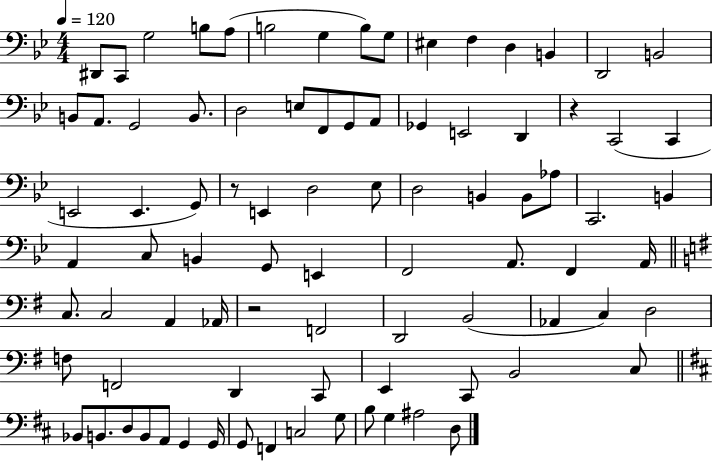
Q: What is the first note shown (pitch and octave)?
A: D#2